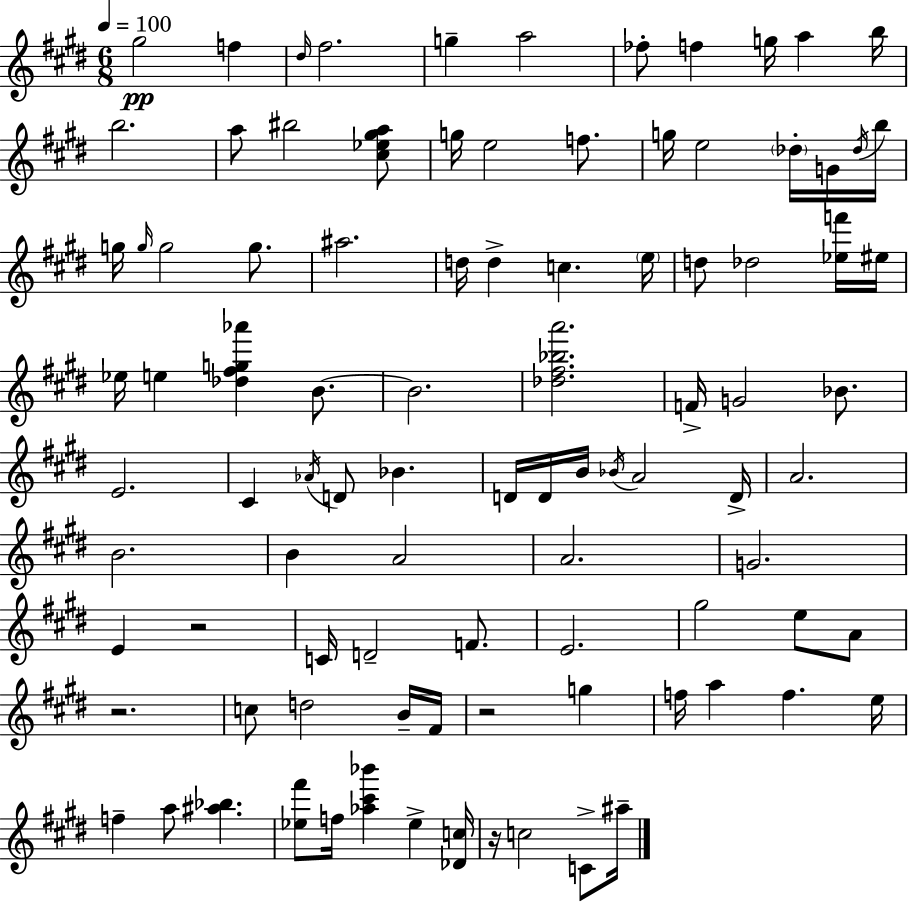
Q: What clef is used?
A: treble